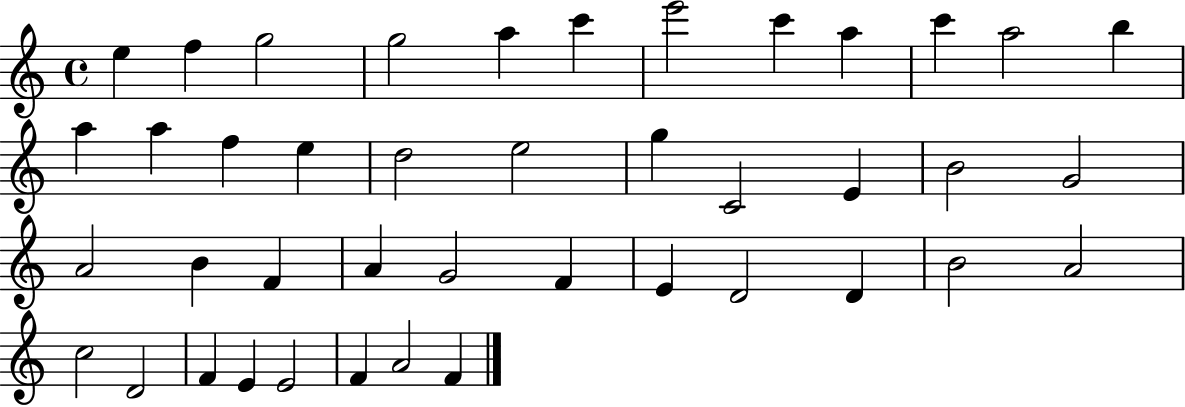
E5/q F5/q G5/h G5/h A5/q C6/q E6/h C6/q A5/q C6/q A5/h B5/q A5/q A5/q F5/q E5/q D5/h E5/h G5/q C4/h E4/q B4/h G4/h A4/h B4/q F4/q A4/q G4/h F4/q E4/q D4/h D4/q B4/h A4/h C5/h D4/h F4/q E4/q E4/h F4/q A4/h F4/q